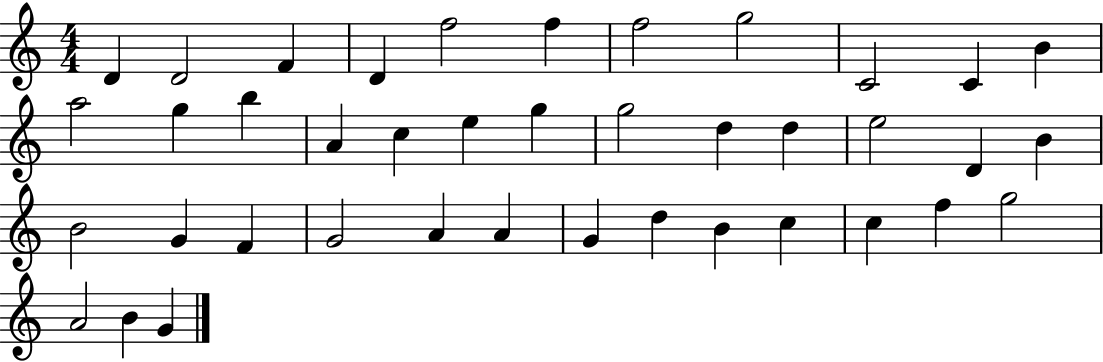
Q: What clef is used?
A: treble